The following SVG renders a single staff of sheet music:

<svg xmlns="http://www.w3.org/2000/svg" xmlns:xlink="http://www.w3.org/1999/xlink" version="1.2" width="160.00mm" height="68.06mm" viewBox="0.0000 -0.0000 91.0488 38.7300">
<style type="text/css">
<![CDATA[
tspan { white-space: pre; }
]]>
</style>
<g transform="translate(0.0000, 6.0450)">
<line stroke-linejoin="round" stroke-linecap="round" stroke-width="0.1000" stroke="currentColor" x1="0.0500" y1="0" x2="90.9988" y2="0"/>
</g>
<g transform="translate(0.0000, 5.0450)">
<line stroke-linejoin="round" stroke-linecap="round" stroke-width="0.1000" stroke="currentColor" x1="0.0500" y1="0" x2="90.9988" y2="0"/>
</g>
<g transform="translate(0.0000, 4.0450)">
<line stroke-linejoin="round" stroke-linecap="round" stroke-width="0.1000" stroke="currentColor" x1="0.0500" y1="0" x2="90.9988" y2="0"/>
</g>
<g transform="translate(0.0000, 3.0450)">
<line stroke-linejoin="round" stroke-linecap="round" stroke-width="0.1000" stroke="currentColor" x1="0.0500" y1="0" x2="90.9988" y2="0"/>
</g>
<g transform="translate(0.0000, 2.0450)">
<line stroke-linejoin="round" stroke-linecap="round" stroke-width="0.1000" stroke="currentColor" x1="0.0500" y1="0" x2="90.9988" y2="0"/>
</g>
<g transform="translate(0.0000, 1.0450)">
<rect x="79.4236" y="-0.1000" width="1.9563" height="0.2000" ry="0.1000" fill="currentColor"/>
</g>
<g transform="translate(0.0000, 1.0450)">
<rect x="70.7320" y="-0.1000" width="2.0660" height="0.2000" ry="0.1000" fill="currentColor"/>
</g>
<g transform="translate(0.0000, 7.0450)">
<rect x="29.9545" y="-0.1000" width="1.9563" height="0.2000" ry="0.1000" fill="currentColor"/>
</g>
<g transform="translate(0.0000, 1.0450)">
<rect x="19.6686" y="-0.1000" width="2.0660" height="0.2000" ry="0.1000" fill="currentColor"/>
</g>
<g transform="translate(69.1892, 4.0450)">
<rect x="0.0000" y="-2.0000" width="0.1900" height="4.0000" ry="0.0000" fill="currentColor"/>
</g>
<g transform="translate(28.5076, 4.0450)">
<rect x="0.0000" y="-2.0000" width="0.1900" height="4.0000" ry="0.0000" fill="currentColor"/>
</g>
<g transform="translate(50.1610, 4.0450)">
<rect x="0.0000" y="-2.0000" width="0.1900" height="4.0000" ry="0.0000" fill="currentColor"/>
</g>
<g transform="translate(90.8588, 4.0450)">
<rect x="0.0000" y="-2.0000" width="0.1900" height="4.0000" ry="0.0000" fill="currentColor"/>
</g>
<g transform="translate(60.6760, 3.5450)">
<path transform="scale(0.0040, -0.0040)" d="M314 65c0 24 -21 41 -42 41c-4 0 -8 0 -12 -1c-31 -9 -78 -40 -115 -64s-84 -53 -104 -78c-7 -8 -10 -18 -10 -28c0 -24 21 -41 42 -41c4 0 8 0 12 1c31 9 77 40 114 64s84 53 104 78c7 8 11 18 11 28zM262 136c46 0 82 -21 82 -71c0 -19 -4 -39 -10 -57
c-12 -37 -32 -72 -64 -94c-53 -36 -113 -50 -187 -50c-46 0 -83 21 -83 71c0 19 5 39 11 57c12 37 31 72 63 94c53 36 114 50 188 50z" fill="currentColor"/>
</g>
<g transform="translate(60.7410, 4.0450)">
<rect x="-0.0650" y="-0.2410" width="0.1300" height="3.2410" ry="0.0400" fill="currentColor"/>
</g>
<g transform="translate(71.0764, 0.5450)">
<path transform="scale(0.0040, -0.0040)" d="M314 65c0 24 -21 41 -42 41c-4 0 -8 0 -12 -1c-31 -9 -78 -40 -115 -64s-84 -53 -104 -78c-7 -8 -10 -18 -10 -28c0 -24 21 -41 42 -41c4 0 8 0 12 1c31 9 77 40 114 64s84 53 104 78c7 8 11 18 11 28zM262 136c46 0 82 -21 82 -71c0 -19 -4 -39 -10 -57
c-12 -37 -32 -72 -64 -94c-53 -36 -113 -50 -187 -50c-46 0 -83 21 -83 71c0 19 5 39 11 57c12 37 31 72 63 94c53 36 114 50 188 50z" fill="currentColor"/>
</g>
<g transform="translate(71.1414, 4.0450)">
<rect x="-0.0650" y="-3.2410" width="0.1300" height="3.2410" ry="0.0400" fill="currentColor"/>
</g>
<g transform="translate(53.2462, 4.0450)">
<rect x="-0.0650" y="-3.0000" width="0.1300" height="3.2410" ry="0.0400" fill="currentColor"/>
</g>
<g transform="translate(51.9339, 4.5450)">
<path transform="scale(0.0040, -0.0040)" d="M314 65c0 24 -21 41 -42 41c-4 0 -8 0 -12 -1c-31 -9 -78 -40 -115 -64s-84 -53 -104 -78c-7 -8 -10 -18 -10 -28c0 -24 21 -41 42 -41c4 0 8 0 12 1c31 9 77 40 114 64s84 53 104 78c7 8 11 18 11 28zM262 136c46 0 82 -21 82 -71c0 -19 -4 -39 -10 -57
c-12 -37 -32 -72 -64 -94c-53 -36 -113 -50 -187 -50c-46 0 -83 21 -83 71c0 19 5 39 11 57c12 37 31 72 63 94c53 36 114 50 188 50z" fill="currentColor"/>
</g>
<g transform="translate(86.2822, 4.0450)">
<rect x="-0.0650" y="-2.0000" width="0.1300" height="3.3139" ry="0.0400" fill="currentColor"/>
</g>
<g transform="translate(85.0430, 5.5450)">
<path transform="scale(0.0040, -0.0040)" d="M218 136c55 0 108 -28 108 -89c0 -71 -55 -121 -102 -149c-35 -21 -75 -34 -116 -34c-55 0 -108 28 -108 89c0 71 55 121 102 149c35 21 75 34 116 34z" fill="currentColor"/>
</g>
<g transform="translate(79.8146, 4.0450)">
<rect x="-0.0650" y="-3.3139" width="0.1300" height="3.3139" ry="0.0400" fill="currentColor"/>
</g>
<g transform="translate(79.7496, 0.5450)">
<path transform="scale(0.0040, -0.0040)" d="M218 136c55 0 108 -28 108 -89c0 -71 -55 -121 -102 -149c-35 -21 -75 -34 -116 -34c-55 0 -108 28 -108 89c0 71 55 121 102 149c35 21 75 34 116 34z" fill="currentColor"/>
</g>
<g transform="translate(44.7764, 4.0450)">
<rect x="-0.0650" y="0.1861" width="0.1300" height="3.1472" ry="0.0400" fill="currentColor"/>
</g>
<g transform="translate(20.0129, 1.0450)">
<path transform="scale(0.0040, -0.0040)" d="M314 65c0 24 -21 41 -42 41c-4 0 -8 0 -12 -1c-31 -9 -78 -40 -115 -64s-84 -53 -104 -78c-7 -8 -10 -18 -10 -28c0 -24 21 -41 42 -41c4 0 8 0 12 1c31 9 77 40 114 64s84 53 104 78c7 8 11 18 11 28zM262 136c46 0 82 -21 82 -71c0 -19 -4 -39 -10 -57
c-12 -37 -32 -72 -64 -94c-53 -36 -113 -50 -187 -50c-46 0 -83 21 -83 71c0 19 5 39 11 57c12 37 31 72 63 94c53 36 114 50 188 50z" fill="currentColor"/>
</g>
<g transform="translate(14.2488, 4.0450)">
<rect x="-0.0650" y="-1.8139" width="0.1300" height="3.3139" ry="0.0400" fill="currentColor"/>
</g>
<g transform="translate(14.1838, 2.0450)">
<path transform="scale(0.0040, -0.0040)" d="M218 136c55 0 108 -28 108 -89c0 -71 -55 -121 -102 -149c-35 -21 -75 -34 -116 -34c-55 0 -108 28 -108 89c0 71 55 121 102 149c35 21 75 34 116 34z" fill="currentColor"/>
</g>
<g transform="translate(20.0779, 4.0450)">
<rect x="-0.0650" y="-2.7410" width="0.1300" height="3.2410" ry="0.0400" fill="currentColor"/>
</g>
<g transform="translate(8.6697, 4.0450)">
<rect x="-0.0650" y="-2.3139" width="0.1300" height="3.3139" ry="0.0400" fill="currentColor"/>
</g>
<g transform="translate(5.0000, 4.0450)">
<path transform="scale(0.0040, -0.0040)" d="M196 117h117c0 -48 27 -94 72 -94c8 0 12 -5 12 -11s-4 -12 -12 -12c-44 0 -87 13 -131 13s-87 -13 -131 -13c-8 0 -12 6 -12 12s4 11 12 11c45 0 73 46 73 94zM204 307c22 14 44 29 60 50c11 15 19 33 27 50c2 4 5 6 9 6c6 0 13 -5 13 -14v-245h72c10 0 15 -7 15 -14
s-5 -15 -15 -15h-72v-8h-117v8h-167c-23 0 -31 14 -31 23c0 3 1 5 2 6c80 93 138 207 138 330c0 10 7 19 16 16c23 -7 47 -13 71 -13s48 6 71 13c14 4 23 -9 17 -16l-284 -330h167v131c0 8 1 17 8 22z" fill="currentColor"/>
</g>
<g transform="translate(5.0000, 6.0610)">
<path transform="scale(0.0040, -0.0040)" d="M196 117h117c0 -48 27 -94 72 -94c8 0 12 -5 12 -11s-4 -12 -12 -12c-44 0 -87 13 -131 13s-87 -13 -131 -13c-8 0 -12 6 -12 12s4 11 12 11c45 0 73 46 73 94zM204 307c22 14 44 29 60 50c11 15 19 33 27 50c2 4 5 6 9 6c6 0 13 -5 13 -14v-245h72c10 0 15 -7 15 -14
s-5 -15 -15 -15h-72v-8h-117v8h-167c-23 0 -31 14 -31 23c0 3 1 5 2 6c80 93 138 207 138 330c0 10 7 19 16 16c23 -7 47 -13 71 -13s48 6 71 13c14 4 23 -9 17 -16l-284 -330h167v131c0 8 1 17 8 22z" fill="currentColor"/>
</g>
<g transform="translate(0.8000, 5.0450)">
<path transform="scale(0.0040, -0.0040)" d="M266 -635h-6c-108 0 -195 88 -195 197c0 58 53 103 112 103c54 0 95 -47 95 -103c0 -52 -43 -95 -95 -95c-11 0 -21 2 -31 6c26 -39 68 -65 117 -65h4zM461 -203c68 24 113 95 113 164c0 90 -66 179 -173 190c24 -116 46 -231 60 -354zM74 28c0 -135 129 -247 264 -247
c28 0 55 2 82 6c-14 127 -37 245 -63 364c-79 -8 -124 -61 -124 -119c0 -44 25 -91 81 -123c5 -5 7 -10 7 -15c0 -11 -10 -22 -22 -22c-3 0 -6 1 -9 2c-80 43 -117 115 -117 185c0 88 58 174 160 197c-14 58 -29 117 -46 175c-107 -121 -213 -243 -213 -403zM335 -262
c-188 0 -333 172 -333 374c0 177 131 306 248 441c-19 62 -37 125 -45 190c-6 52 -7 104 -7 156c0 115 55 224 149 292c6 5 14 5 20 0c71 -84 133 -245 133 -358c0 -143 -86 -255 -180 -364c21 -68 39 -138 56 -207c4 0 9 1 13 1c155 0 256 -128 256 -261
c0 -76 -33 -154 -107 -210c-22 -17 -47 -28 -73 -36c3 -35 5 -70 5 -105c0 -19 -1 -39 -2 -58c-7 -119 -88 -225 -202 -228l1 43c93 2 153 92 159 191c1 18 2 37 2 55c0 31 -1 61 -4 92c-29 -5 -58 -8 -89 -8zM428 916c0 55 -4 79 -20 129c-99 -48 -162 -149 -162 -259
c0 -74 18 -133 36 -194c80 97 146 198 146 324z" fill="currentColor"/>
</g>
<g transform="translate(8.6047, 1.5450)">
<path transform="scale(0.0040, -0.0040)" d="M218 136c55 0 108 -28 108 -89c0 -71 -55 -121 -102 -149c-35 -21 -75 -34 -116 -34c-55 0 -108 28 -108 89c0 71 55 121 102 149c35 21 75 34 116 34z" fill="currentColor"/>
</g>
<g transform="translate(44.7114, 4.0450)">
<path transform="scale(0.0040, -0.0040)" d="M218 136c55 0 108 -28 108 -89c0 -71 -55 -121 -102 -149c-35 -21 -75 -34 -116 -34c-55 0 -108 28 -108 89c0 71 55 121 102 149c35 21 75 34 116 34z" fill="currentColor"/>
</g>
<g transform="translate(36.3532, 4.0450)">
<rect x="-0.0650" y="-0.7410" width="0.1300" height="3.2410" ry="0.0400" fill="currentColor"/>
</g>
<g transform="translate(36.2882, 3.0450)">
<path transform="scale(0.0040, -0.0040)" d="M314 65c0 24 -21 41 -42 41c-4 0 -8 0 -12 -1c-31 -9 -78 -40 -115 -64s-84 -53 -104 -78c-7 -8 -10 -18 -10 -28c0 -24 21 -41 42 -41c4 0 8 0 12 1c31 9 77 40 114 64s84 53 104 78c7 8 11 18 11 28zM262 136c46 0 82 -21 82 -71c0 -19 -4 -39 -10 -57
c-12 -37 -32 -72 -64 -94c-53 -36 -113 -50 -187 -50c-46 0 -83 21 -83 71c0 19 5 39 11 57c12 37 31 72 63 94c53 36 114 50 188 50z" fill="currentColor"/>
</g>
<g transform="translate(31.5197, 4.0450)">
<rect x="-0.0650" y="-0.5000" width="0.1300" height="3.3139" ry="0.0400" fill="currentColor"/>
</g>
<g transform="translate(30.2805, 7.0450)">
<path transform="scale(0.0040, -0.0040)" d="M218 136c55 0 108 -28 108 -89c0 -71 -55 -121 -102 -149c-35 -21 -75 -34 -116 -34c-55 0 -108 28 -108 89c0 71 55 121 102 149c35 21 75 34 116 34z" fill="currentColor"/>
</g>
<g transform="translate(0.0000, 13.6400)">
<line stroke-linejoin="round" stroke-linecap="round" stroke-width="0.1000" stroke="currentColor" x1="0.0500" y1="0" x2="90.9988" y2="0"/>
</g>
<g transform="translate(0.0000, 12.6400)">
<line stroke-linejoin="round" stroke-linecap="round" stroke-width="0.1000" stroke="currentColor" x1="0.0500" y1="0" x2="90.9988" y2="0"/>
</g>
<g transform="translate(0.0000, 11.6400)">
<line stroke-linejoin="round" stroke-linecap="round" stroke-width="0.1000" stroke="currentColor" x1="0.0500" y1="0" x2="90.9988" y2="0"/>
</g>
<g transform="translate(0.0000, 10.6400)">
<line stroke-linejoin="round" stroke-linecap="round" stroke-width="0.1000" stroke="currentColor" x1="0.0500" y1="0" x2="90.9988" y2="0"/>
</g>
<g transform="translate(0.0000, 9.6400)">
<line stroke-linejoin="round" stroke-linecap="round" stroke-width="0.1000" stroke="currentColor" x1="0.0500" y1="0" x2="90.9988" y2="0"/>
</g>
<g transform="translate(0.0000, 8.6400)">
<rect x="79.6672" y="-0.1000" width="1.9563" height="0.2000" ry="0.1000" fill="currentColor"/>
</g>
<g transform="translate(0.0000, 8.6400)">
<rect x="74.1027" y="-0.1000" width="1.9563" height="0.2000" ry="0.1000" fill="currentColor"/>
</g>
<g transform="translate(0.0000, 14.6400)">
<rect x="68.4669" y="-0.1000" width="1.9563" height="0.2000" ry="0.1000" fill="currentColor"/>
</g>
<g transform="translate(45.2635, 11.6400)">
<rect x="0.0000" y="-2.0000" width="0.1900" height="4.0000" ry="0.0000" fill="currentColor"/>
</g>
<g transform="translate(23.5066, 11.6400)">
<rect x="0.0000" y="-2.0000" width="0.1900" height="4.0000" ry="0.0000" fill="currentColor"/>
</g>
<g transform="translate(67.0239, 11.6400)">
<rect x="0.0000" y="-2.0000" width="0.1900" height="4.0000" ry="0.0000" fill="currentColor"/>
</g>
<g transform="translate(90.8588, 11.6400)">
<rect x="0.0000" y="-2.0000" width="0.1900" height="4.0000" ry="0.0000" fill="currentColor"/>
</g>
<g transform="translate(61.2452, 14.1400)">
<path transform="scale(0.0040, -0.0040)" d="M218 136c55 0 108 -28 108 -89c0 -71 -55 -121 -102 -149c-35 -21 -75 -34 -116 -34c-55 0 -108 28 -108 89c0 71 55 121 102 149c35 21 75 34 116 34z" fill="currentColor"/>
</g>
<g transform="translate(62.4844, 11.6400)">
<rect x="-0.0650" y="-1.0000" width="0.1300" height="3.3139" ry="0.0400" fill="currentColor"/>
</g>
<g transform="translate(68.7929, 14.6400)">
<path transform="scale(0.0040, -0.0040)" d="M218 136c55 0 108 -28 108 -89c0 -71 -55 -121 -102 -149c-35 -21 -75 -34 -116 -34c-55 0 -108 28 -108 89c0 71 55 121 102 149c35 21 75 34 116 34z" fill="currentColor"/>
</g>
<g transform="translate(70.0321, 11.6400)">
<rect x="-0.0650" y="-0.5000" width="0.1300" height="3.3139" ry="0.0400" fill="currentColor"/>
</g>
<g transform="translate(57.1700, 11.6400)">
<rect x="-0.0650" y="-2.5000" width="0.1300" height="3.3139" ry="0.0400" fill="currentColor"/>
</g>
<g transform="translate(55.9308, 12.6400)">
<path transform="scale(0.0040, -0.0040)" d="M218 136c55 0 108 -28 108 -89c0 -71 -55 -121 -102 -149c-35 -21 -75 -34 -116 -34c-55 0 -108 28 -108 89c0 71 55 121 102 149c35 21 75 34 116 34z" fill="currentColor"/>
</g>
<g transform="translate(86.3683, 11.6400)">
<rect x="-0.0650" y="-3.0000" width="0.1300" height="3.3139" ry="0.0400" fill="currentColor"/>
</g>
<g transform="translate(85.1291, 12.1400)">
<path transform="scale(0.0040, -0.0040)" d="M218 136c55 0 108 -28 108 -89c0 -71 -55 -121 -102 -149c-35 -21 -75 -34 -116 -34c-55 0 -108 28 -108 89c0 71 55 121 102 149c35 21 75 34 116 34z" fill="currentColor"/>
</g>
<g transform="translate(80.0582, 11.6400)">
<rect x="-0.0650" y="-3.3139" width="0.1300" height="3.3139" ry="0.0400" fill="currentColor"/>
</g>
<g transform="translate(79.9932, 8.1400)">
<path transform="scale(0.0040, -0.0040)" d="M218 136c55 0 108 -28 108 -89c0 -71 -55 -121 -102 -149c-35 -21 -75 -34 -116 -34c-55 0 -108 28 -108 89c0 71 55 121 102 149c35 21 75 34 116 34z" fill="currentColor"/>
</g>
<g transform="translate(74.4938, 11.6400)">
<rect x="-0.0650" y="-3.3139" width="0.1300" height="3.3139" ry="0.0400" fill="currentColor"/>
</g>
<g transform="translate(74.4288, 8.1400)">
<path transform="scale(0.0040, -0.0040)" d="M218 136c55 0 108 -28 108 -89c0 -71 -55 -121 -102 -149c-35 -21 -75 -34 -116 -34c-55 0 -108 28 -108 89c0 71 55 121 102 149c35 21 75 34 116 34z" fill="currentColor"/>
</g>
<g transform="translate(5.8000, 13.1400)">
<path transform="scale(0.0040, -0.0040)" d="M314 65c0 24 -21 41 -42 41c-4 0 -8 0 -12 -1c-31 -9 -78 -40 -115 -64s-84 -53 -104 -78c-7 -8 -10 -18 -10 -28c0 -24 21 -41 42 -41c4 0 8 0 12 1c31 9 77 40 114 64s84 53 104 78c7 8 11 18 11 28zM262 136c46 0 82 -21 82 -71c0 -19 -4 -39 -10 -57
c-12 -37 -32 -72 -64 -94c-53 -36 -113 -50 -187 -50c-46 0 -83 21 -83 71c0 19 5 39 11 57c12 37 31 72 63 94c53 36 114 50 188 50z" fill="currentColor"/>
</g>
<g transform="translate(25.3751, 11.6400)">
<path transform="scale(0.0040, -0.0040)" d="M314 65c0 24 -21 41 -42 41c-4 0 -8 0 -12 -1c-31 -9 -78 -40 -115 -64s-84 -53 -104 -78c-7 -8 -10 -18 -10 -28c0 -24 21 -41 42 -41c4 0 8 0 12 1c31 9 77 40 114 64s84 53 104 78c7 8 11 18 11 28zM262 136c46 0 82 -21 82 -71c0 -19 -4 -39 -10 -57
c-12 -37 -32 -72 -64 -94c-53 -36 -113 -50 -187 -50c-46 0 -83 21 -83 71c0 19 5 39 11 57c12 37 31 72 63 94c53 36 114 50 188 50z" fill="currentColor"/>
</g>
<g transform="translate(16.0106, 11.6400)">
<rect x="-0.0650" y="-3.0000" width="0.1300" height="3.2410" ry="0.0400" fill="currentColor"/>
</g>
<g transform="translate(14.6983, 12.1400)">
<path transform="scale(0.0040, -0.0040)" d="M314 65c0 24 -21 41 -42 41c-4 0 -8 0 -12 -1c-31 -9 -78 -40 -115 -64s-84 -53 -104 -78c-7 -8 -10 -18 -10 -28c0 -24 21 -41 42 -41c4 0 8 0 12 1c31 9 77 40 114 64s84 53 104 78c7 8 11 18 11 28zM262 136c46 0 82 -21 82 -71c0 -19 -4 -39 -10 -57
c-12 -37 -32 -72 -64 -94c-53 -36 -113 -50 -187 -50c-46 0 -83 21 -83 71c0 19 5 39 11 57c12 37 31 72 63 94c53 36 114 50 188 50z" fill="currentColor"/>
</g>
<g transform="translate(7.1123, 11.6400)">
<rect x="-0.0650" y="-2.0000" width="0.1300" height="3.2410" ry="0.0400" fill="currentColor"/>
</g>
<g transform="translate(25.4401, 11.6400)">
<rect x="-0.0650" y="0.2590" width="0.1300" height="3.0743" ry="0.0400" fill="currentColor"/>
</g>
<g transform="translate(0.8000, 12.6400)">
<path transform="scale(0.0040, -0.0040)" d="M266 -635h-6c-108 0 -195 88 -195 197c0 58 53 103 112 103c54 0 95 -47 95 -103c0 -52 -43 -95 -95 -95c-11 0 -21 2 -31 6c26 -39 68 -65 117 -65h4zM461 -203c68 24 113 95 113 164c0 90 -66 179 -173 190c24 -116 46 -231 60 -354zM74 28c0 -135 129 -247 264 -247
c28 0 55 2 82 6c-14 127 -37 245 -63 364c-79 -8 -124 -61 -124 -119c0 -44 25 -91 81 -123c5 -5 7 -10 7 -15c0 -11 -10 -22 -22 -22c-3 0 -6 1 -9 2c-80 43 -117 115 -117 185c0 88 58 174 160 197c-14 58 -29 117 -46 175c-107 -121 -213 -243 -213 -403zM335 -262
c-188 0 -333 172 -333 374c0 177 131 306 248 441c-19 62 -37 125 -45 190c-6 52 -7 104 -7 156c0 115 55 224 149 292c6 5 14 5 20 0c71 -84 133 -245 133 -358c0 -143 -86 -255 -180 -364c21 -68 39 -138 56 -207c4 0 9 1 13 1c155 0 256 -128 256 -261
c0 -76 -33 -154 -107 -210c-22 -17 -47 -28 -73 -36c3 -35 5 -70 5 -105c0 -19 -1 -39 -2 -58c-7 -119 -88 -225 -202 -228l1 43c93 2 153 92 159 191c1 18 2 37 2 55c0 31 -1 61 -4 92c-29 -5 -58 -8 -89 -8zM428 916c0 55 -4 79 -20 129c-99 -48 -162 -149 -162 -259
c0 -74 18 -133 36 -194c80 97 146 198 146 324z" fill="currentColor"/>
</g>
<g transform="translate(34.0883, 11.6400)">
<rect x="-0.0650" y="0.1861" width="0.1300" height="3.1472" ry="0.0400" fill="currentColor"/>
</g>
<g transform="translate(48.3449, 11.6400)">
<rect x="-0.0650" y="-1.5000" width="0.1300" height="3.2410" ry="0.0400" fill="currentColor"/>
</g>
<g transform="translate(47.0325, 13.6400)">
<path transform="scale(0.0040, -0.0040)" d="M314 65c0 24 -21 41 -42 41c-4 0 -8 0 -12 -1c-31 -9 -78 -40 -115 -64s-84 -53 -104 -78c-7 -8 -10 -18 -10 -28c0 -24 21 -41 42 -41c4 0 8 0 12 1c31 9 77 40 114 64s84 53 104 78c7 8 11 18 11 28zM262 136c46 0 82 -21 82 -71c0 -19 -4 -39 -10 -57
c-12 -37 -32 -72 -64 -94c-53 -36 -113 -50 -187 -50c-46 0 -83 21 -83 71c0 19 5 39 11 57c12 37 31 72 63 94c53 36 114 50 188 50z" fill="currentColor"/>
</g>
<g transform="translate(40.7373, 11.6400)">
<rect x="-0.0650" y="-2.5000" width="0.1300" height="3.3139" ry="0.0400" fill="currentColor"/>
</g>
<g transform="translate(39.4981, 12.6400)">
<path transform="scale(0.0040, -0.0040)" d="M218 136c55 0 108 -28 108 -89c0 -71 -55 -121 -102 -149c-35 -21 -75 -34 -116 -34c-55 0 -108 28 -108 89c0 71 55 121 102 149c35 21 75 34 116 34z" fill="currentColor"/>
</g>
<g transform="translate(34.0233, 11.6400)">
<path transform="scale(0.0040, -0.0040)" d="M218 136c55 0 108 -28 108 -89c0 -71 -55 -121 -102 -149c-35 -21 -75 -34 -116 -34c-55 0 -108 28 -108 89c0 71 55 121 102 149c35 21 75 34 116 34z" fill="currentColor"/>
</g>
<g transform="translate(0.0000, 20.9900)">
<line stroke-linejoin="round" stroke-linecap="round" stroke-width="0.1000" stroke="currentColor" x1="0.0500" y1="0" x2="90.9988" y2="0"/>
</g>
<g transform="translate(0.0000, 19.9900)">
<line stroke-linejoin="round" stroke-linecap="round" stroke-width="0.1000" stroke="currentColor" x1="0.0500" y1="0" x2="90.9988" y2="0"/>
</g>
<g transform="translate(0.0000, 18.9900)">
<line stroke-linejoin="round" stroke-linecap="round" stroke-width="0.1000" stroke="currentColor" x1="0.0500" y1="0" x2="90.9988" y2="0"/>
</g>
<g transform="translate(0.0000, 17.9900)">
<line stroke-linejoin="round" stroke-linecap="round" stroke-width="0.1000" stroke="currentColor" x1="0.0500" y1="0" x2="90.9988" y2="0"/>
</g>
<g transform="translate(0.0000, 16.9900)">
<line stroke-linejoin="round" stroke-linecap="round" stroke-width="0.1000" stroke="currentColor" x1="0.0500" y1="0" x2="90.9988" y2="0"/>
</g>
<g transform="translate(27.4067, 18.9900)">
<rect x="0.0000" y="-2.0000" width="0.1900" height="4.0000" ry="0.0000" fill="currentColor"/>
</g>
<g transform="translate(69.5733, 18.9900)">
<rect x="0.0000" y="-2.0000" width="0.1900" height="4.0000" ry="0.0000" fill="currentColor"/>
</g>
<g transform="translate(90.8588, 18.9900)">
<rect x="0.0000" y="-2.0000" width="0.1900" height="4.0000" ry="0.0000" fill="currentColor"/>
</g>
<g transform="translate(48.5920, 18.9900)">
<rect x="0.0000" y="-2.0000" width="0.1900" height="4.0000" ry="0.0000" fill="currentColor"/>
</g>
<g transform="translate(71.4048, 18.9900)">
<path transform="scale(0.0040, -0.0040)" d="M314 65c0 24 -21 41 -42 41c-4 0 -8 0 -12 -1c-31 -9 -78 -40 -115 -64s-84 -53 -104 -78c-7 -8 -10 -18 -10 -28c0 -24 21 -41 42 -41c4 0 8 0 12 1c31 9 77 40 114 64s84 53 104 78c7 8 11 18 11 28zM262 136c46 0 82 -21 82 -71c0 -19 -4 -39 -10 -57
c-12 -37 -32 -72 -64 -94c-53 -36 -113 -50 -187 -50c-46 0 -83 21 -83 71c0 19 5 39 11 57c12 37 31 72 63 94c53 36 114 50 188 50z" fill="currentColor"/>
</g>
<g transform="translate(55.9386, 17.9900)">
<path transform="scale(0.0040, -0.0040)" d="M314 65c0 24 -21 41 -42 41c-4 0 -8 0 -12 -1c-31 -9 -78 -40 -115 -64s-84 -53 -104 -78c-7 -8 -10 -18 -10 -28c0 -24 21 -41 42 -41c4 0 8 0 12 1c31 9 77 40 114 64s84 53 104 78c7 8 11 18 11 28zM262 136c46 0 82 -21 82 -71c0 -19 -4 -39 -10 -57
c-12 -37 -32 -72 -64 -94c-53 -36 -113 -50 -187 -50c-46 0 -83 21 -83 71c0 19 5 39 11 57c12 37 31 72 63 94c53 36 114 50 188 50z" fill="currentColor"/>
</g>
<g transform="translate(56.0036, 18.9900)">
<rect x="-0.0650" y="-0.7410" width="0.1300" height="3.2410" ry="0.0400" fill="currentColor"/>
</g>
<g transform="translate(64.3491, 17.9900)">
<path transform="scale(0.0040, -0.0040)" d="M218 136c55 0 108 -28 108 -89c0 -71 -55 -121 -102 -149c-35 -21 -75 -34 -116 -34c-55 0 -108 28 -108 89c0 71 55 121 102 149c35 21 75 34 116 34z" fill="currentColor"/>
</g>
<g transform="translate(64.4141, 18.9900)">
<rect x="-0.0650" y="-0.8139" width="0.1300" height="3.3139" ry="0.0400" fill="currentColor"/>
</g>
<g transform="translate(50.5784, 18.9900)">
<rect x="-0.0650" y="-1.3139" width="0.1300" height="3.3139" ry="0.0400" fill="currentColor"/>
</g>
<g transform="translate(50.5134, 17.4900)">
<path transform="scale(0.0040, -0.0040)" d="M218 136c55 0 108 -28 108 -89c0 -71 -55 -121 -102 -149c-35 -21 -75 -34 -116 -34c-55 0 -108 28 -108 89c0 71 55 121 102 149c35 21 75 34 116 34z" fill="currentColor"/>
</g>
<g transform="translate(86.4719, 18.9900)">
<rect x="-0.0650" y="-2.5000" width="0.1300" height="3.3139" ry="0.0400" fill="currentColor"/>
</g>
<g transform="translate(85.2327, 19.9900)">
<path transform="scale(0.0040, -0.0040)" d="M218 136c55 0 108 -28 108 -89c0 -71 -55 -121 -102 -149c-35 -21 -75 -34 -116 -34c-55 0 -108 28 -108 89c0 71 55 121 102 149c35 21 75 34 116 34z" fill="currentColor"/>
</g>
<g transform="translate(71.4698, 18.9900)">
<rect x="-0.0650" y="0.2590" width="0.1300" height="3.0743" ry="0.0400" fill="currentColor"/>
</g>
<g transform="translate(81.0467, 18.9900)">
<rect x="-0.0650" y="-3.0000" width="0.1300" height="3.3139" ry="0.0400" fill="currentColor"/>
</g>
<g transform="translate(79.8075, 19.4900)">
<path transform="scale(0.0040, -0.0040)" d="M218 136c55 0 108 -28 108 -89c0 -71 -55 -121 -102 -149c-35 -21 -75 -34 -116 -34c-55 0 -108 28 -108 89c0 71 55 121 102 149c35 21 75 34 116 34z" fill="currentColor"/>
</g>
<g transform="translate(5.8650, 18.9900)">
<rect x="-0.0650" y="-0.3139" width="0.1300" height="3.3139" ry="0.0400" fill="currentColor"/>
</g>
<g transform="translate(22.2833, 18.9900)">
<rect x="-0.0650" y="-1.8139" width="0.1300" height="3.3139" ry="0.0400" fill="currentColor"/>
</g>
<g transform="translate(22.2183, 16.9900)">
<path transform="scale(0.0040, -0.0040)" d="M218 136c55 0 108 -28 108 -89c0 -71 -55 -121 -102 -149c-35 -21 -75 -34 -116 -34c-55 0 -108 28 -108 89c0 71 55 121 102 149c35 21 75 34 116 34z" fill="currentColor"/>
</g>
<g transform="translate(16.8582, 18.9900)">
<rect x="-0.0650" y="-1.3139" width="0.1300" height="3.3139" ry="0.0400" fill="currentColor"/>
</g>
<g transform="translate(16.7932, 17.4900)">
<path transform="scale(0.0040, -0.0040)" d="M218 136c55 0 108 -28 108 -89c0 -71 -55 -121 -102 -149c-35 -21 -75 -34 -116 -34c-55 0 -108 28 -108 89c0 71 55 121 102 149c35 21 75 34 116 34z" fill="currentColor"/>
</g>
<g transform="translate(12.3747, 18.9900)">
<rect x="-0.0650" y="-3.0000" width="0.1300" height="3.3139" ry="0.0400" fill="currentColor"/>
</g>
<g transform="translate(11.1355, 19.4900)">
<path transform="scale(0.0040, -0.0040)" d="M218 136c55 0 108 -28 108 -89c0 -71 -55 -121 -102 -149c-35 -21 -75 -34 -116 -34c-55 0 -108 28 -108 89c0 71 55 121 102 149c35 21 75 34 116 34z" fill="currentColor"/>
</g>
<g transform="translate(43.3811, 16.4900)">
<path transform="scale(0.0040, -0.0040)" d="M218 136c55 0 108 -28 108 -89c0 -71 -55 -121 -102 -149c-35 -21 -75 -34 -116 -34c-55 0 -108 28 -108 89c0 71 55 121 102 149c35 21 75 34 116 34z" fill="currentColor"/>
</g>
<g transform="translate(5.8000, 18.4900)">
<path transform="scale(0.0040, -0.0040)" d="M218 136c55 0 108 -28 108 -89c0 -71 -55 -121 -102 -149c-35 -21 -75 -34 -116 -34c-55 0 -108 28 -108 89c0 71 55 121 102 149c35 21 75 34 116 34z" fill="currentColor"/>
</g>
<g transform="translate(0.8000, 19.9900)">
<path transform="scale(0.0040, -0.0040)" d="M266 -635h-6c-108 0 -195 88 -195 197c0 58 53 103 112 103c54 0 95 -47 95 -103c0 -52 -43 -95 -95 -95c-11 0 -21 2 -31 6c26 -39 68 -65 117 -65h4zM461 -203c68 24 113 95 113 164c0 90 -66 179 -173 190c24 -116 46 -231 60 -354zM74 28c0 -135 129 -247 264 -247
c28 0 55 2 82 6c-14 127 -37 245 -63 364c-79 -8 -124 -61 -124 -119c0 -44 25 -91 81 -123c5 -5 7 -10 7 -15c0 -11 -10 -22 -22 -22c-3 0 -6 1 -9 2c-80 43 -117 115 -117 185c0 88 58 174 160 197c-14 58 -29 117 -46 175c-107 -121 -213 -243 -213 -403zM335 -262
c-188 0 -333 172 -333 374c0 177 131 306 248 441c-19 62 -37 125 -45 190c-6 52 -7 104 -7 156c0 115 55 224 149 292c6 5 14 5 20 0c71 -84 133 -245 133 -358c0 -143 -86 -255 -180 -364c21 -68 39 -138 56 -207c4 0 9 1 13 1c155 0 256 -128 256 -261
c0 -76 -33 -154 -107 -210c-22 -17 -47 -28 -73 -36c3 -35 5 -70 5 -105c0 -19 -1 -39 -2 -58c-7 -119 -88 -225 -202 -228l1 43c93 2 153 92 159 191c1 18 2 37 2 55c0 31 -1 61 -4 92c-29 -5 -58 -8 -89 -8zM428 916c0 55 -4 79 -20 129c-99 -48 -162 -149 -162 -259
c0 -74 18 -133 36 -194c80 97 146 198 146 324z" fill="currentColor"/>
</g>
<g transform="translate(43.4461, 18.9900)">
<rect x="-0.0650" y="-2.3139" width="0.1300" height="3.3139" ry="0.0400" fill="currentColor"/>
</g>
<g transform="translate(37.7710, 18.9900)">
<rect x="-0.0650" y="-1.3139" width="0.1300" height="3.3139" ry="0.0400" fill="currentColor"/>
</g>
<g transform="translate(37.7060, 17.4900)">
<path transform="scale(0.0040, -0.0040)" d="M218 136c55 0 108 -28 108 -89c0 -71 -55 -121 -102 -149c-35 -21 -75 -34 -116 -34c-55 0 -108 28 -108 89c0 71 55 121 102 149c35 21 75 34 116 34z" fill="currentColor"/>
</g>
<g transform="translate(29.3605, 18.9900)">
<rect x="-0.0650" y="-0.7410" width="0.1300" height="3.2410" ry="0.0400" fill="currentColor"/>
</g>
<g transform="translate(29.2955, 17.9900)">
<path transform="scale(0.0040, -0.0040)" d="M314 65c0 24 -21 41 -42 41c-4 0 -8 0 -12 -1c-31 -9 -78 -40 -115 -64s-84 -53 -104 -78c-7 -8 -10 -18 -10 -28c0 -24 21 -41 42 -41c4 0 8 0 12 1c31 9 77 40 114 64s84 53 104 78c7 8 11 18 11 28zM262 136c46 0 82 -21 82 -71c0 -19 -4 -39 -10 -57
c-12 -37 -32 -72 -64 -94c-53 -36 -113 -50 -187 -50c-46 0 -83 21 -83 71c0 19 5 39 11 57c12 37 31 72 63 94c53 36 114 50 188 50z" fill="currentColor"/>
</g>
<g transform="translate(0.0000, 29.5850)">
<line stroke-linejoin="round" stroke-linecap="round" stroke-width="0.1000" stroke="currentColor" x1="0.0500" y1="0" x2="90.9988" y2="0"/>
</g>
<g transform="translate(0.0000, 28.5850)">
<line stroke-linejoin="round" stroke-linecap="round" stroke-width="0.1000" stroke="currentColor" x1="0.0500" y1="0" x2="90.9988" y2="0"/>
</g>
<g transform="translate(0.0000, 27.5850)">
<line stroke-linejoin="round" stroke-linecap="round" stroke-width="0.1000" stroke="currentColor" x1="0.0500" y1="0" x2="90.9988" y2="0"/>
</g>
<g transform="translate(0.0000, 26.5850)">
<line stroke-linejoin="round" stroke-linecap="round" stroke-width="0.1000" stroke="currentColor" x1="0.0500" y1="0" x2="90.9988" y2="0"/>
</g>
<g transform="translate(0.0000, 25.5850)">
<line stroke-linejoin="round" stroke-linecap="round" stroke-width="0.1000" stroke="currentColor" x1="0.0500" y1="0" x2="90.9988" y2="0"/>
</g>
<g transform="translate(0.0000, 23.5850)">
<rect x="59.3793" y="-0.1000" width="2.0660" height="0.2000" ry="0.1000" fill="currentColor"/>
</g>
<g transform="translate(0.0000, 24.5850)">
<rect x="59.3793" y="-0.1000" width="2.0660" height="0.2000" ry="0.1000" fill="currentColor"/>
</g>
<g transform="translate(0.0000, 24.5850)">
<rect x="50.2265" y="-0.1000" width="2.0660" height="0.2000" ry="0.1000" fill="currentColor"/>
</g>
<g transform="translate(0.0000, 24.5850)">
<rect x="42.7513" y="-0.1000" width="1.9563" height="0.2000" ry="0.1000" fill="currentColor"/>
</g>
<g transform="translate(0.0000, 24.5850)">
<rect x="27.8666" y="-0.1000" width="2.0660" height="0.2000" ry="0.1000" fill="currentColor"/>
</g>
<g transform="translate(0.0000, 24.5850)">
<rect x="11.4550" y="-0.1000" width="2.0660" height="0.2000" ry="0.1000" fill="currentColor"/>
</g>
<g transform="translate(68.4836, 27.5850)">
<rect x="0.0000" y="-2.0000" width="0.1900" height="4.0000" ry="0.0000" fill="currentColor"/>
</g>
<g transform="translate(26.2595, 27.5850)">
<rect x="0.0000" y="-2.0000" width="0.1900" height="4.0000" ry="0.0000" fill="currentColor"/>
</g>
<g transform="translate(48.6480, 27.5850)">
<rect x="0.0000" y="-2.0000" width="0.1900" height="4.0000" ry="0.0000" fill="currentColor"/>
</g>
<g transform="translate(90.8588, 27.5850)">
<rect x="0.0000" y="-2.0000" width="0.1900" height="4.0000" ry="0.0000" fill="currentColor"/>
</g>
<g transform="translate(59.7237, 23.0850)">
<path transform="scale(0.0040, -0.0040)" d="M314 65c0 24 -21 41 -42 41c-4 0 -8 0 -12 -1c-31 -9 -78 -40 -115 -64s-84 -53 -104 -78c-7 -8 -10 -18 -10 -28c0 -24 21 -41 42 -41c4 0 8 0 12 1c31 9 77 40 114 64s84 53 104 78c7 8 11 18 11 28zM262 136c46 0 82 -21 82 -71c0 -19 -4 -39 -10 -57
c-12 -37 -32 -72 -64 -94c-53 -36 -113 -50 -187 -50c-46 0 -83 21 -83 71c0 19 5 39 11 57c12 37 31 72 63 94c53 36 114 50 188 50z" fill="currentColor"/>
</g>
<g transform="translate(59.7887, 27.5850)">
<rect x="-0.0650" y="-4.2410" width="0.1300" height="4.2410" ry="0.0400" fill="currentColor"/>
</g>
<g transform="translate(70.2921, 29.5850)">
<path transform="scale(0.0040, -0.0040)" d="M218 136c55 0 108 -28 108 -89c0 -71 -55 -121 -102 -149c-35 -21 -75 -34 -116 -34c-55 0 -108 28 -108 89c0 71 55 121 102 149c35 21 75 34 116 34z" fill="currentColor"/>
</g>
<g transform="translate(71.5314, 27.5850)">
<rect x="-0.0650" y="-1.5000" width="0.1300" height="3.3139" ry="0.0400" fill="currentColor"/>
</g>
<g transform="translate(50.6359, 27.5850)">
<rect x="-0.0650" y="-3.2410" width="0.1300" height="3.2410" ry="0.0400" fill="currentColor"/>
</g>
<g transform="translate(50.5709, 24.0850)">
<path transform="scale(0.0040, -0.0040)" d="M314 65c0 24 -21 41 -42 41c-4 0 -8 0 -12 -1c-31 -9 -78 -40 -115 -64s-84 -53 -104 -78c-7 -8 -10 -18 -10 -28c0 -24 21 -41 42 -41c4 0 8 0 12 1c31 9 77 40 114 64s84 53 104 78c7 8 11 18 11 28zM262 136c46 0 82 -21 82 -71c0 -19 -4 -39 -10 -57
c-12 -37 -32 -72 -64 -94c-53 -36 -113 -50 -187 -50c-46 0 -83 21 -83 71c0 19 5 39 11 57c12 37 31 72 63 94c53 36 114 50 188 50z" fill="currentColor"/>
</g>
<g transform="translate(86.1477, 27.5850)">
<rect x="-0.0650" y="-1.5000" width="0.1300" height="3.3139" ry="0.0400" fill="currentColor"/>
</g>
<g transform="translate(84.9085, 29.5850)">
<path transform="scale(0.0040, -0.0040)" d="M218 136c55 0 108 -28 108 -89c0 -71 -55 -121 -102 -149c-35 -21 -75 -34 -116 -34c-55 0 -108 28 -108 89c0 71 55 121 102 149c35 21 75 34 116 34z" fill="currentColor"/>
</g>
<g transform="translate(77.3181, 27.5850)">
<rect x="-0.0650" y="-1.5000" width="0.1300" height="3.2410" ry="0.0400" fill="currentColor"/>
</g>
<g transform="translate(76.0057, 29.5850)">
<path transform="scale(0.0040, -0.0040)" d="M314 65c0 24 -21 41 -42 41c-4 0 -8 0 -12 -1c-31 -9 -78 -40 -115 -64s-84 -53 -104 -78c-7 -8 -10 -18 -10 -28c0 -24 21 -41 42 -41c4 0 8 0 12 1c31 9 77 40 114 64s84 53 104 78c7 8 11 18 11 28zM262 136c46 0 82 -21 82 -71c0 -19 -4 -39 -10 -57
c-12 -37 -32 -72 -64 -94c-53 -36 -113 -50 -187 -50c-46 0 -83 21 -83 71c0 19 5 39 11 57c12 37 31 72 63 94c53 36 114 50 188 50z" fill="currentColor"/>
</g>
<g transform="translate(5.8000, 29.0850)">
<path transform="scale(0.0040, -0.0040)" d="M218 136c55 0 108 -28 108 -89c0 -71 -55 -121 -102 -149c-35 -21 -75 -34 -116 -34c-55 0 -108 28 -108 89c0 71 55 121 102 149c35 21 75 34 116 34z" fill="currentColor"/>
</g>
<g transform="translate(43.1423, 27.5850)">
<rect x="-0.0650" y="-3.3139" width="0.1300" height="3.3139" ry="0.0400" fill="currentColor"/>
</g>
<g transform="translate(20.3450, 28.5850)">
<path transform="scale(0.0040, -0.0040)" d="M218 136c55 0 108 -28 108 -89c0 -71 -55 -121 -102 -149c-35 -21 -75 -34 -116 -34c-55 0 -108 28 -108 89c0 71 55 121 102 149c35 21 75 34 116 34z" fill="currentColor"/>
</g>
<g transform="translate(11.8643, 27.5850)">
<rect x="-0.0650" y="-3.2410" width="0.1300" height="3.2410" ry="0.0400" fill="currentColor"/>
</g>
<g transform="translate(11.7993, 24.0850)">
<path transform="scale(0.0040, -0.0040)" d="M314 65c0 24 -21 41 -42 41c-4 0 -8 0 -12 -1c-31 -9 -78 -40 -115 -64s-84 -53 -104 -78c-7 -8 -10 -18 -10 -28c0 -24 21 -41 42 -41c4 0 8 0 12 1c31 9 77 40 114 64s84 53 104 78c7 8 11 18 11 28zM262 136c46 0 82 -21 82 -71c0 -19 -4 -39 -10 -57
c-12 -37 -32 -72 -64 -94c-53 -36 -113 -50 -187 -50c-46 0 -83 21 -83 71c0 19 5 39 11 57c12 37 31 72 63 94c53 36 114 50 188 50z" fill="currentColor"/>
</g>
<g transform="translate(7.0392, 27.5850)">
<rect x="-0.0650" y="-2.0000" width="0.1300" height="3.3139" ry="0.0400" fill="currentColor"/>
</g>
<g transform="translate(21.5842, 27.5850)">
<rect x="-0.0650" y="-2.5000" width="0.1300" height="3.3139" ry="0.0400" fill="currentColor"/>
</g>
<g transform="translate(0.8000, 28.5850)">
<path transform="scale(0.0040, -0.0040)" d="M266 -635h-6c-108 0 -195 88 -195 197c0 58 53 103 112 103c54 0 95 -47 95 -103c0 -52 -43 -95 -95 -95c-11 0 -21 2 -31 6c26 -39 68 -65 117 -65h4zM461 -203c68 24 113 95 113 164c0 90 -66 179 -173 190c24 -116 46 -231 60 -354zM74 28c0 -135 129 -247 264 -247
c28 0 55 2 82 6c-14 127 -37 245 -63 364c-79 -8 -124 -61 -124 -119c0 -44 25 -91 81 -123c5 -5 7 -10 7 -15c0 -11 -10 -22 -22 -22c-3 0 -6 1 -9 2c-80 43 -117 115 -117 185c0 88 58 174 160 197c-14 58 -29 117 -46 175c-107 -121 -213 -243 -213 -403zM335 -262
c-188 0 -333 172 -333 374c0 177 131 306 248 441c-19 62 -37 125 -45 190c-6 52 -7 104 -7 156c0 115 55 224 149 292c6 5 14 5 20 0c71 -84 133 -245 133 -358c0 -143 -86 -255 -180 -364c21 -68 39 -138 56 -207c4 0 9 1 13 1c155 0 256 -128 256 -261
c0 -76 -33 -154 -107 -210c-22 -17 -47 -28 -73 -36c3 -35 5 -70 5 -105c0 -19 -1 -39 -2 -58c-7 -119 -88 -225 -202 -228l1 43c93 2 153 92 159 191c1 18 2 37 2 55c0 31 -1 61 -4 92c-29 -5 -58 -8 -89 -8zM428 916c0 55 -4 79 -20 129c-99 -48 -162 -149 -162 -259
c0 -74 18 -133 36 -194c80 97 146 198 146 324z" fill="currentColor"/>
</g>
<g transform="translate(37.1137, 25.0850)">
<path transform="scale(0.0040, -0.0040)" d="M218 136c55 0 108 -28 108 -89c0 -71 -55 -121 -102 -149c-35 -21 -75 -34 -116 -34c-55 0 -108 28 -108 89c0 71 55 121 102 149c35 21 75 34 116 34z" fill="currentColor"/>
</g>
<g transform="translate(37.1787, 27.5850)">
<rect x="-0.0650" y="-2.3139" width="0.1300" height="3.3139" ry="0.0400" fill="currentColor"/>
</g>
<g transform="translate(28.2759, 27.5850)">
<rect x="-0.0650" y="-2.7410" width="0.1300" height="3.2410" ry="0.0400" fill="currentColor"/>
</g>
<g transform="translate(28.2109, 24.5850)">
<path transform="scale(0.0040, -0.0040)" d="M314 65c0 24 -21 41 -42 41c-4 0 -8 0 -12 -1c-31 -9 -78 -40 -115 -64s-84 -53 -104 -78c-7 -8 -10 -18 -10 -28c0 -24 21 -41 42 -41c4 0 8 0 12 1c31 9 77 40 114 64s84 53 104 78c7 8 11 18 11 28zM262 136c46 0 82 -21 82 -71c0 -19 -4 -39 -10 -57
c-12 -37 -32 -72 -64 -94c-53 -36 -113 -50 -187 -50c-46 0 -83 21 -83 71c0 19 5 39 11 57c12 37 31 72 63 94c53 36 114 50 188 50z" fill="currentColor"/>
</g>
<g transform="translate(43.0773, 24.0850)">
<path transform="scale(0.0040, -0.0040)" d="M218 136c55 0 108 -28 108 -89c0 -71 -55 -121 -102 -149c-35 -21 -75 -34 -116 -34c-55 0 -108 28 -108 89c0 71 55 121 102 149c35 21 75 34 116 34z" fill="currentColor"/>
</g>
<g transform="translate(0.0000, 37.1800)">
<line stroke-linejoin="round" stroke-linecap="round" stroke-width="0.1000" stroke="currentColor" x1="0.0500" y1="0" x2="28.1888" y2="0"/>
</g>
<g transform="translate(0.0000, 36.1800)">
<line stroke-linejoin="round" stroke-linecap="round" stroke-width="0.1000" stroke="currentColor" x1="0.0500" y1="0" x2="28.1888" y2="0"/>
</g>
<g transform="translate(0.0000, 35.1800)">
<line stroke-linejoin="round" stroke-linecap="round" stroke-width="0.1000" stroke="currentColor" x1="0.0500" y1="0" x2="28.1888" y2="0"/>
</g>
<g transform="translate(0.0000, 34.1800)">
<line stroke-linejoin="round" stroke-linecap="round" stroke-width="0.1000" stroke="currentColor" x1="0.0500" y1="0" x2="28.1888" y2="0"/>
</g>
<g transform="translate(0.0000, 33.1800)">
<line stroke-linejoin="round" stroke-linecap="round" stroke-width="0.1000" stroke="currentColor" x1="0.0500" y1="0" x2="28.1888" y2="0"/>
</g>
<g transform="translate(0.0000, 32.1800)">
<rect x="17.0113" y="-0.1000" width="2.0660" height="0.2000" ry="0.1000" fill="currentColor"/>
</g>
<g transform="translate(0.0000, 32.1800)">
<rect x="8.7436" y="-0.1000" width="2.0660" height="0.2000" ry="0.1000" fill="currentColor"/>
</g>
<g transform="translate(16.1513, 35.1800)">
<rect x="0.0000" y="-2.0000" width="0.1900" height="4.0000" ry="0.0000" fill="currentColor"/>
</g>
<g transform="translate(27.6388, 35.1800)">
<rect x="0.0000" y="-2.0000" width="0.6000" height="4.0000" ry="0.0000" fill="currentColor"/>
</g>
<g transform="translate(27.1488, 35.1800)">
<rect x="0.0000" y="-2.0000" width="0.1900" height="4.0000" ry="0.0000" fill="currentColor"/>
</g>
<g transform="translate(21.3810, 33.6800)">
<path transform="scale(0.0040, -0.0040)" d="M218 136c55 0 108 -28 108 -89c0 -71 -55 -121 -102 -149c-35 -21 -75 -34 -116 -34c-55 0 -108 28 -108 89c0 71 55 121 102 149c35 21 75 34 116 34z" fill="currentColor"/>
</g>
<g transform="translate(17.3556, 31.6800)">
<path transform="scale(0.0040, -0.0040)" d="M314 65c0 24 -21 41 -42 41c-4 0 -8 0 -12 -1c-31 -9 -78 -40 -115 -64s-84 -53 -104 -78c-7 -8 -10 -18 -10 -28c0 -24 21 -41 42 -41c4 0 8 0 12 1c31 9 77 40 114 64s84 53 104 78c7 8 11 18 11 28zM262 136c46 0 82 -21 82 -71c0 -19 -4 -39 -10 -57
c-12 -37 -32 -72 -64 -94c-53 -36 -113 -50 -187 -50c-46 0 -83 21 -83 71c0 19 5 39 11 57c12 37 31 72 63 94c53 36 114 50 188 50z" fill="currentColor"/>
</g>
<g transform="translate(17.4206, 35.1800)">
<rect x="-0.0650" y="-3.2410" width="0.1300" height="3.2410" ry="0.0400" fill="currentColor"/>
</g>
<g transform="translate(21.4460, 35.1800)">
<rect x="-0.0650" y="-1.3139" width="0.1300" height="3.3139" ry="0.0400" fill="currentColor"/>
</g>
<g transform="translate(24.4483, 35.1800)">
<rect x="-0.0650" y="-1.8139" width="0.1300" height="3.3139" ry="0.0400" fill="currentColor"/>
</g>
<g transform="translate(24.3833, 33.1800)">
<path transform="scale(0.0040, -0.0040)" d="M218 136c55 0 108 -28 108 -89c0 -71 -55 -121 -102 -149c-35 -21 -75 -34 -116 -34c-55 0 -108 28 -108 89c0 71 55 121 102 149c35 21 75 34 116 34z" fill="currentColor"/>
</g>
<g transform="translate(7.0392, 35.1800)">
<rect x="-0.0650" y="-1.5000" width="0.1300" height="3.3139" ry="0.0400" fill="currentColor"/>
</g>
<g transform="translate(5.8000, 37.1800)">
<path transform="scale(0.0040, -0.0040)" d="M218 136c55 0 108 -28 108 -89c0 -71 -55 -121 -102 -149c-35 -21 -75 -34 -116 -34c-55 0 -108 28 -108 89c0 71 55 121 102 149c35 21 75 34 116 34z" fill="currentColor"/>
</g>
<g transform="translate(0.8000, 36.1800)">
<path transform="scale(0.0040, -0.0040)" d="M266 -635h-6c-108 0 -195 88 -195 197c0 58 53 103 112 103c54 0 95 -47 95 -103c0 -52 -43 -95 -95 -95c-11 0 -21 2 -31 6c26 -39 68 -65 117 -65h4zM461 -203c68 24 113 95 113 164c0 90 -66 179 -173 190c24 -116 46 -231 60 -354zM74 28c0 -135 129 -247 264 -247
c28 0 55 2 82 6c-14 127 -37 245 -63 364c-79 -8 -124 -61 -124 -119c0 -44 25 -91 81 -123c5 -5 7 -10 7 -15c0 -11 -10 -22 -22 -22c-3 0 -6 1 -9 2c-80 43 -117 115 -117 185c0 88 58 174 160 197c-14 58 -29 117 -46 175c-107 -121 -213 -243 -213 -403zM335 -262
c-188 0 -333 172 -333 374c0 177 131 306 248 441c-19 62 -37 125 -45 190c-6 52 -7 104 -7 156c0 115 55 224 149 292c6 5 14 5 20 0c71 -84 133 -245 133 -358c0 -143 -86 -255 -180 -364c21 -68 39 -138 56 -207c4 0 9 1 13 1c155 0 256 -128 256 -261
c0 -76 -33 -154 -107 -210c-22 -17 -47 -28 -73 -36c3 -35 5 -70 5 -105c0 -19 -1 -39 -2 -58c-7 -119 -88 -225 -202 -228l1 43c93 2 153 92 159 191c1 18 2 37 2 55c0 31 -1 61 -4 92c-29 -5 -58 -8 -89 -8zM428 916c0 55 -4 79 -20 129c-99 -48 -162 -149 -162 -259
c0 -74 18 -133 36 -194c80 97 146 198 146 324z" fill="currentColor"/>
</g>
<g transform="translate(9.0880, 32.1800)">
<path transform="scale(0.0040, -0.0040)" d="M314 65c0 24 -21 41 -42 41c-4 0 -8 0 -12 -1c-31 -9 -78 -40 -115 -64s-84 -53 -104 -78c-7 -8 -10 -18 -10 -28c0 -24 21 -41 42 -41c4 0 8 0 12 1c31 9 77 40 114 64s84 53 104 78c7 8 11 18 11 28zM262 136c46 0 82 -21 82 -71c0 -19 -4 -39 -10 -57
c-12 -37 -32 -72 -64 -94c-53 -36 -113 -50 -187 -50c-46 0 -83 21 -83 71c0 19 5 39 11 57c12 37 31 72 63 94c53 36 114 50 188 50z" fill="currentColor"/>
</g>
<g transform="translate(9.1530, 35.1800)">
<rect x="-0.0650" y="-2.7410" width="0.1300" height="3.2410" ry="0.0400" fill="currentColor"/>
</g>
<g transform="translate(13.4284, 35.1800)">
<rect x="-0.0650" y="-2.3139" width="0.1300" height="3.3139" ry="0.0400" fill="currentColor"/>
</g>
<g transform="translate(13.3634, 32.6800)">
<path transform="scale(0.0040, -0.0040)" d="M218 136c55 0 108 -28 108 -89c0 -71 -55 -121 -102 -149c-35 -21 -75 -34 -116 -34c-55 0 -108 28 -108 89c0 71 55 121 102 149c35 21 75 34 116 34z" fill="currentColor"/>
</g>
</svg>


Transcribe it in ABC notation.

X:1
T:
M:4/4
L:1/8
K:C
g2 f2 a4 | C2 d4 B2 | A4 c4 | b4 b2 F2 |
F4 A4 | B4 B2 G2 | E4 G2 D2 | C2 b2 b2 A2 |
c2 A2 e2 f2 | d4 e2 g2 | e2 d4 d2 | B4 A2 G2 |
F2 b4 G2 | a4 g2 b2 | b4 d'4 | E2 E4 E2 |
E2 a4 g2 | b4 e2 f2 |]